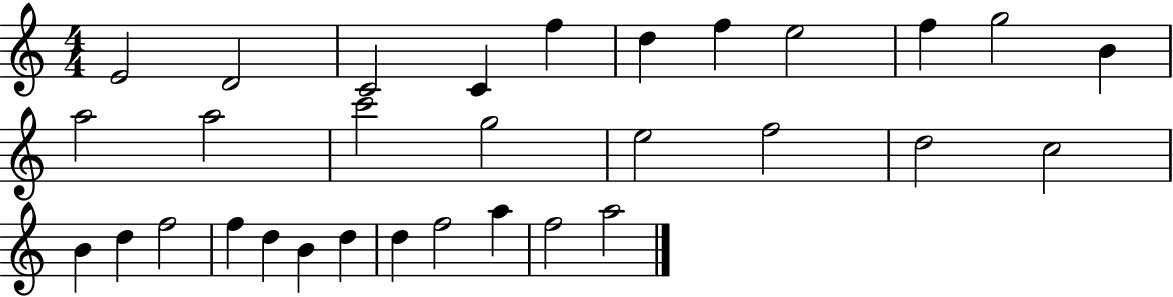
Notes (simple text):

E4/h D4/h C4/h C4/q F5/q D5/q F5/q E5/h F5/q G5/h B4/q A5/h A5/h C6/h G5/h E5/h F5/h D5/h C5/h B4/q D5/q F5/h F5/q D5/q B4/q D5/q D5/q F5/h A5/q F5/h A5/h